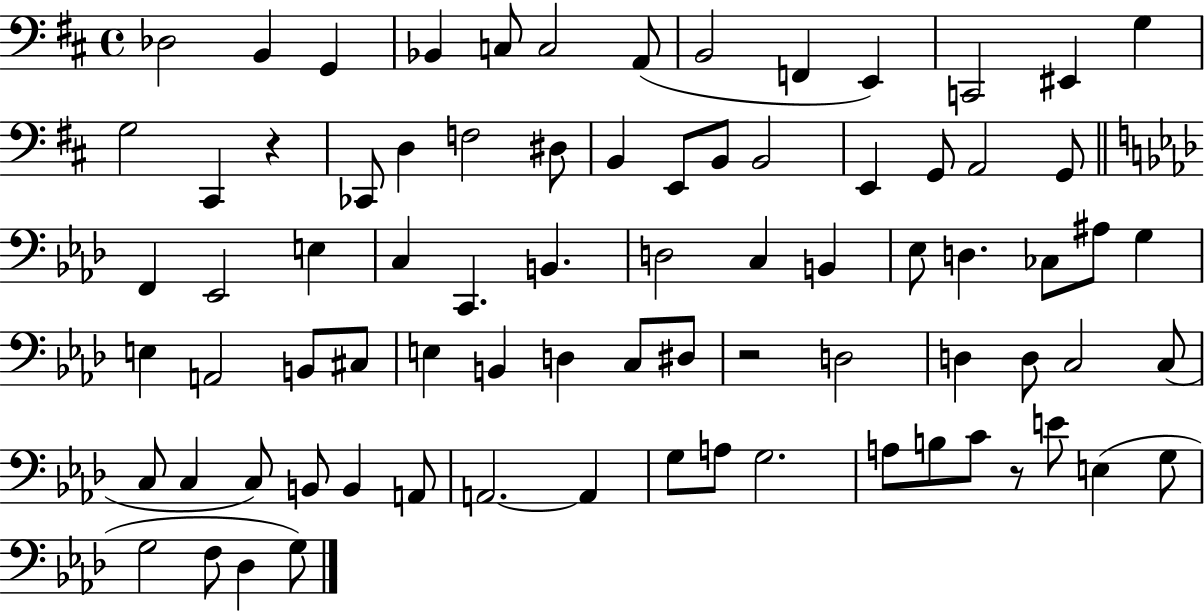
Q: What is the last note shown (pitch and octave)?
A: G3